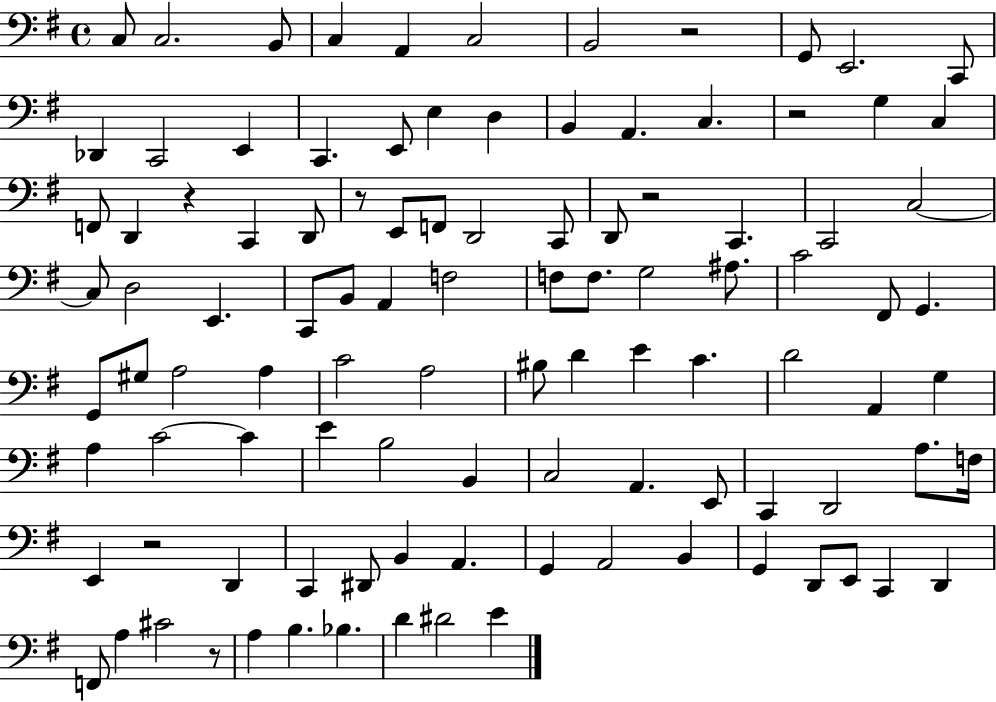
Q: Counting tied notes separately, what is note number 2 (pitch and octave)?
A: C3